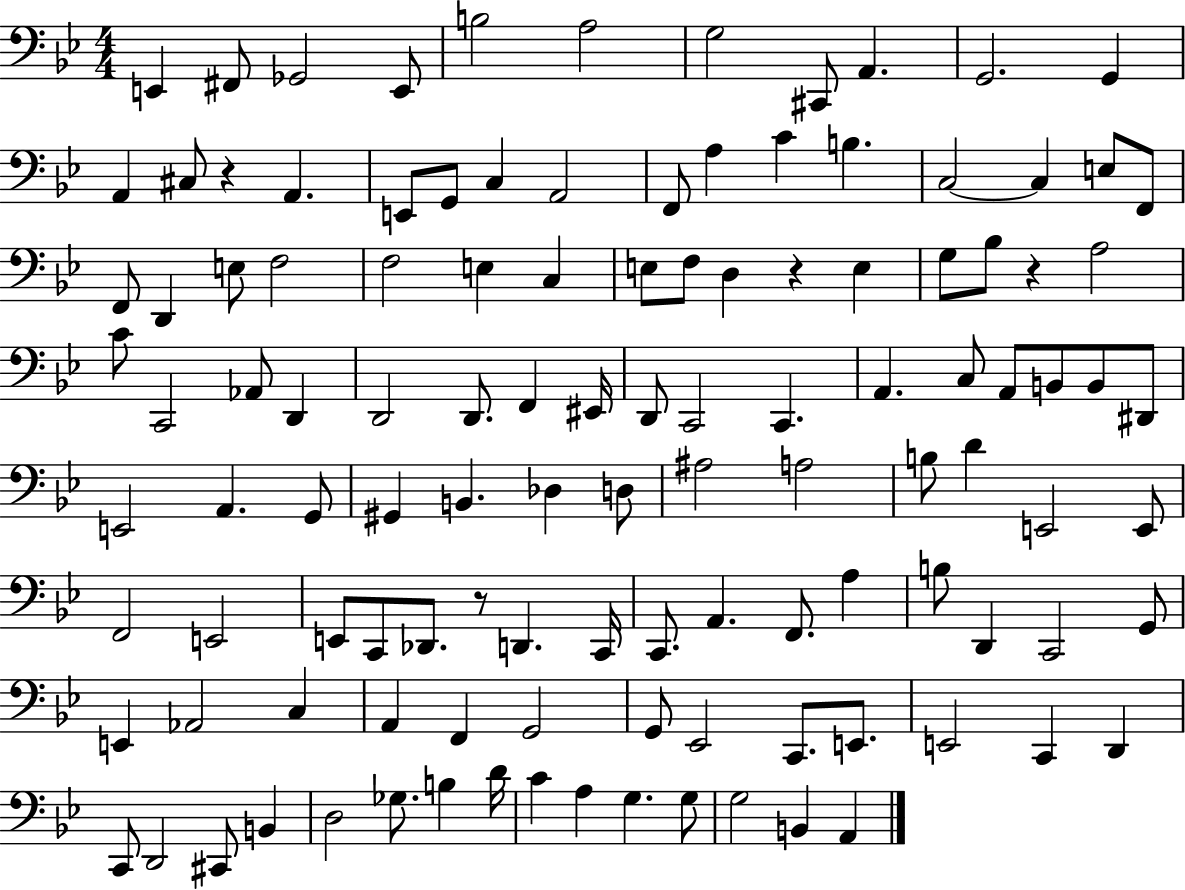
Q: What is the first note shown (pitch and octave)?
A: E2